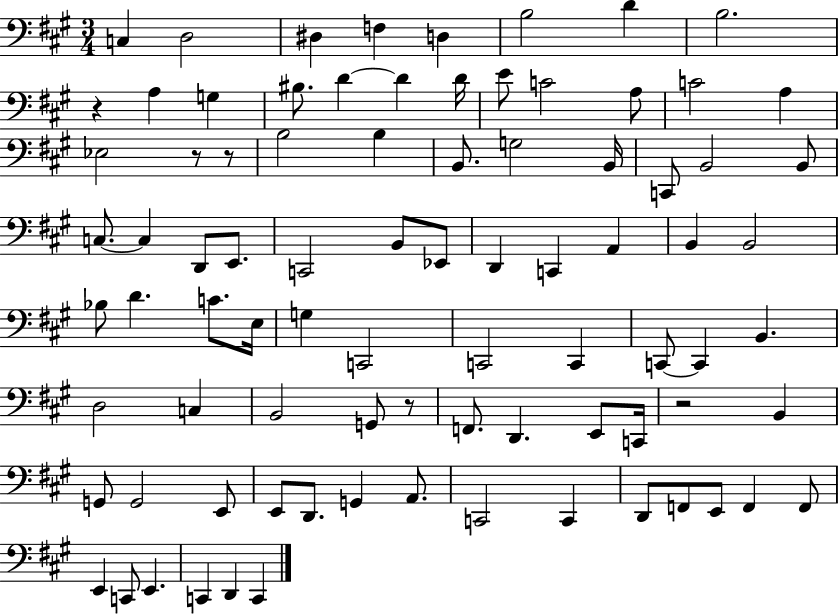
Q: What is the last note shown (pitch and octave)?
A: C2